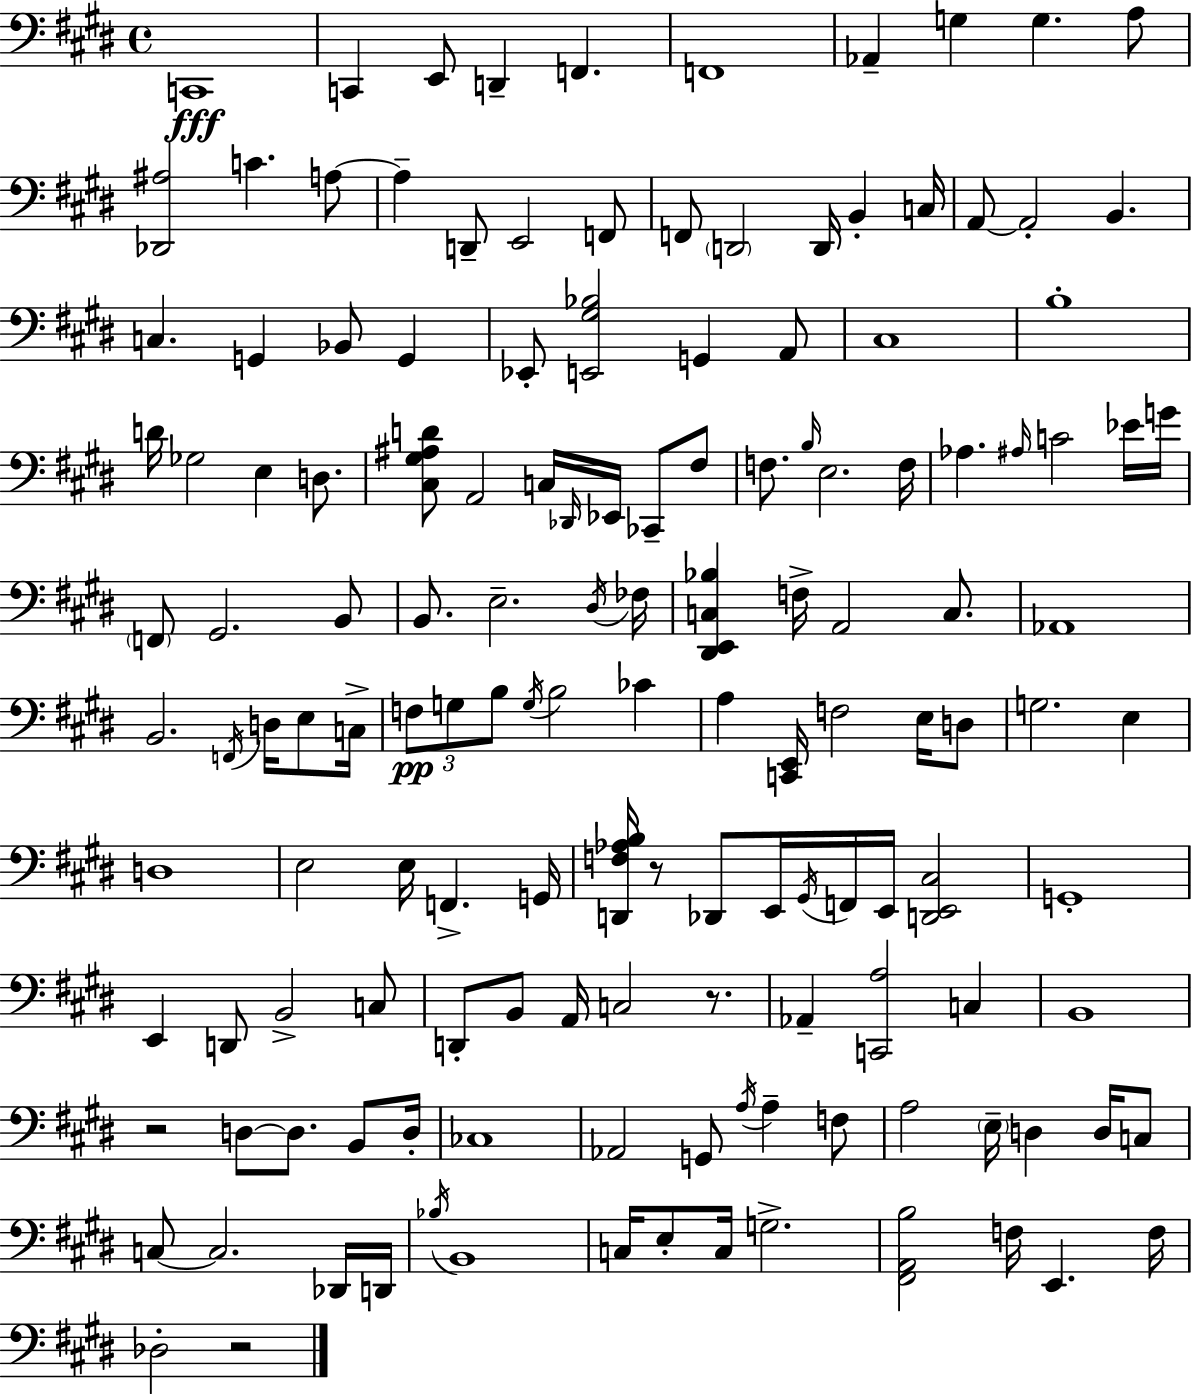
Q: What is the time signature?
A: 4/4